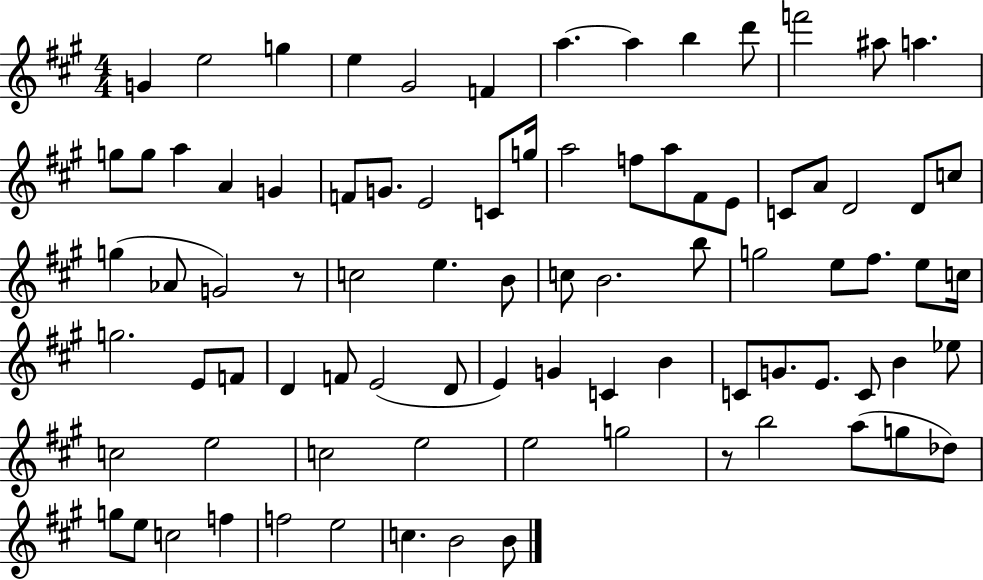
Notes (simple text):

G4/q E5/h G5/q E5/q G#4/h F4/q A5/q. A5/q B5/q D6/e F6/h A#5/e A5/q. G5/e G5/e A5/q A4/q G4/q F4/e G4/e. E4/h C4/e G5/s A5/h F5/e A5/e F#4/e E4/e C4/e A4/e D4/h D4/e C5/e G5/q Ab4/e G4/h R/e C5/h E5/q. B4/e C5/e B4/h. B5/e G5/h E5/e F#5/e. E5/e C5/s G5/h. E4/e F4/e D4/q F4/e E4/h D4/e E4/q G4/q C4/q B4/q C4/e G4/e. E4/e. C4/e B4/q Eb5/e C5/h E5/h C5/h E5/h E5/h G5/h R/e B5/h A5/e G5/e Db5/e G5/e E5/e C5/h F5/q F5/h E5/h C5/q. B4/h B4/e